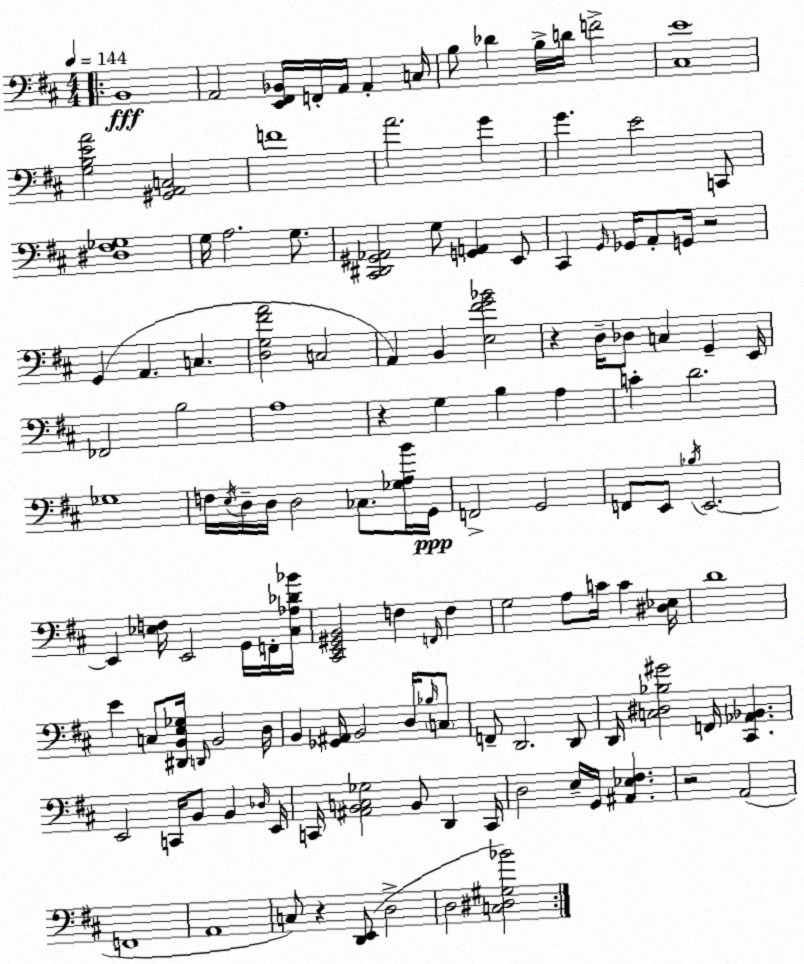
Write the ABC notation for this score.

X:1
T:
M:4/4
L:1/8
Q:1/4=144
K:D clef=bass
|: !fff!B,,8 | A,,4 [E,,F,,_B,,]/2 .=F,,/2 A,,/2 .A,,2 =C,/2 | B, _D2 !accent!B,/2 =D/2 !accent!=F4 | [C,E]8 |
[G,B,EA]4 [^G,,A,,=C,]4 | =F8 | A6 G2 | G3 E4 =C,, |
[^D,F,_G,]8 | G,/2 A,6 G,3/2 | [C,,^D,,^G,,_A,,]4 =G, [=G,,=A,,]2 E,, | C,,2 {G,,/2} _G,,/2 .A,, =G,,/2 z4 |
(G,,2 A,,3 =C,3 | [D,G,FA]4 =C,4 | A,,2) B,,2 [E,FG_B]4 | z2 !tenuto!D,/2 _D, =C,2 !tenuto!G,,2 E,,/2 |
_F,,4 B,4 | A,8 | z2 G,2 B,2 A,2 | .=C2 D6 |
_G,8 | =F,/2 {/E,/2} !tenuto!D,/2 D,/2 D,4 _C,3/2 [_G,A,B]/2 !ppp!=G,,/2 | !accent!=F,,4 G,,4 | =F,, E,, {/_B,/2} E,,6- |
E,,2 [_E,=F,]/2 =E,,4 G,,/2 .=F,,/2 [C,_A,_D_B]/2 | [C,,E,,^G,,B,,]4 =F,2 {=F,,/2} =F,2 | G,4 A, =C/2 =C2 [^D,_E,]/2 | D8 |
E2 =C, [^D,,B,,E,_G,]/2 {=D,,/2} B,,4 =D,/2 | B,,2 [_G,,^A,,]/2 B,,4 D,/2 {_B,/2} =C, | !tenuto!=F,, D,,6 D,, | D,,/2 [=C,^D,_B,^G]4 =F,,/2 [^C,,_A,,_B,,]3 |
E,,4 =C,,/2 B,, B,,2 {_D,/2} E,,/2 | =C,,/2 [^A,,B,,=C,_G,]4 B,, D,,2 =C,,/2 | D,4 !tenuto!E,/2 G,,/2 [^A,,_E,F,]3 | z4 (A,,4 |
=F,,8 | A,,8 | =C,) z2 ([D,,E,,] !accent!D,4 | D,4 [=C,^D,^G,_B]4) :|